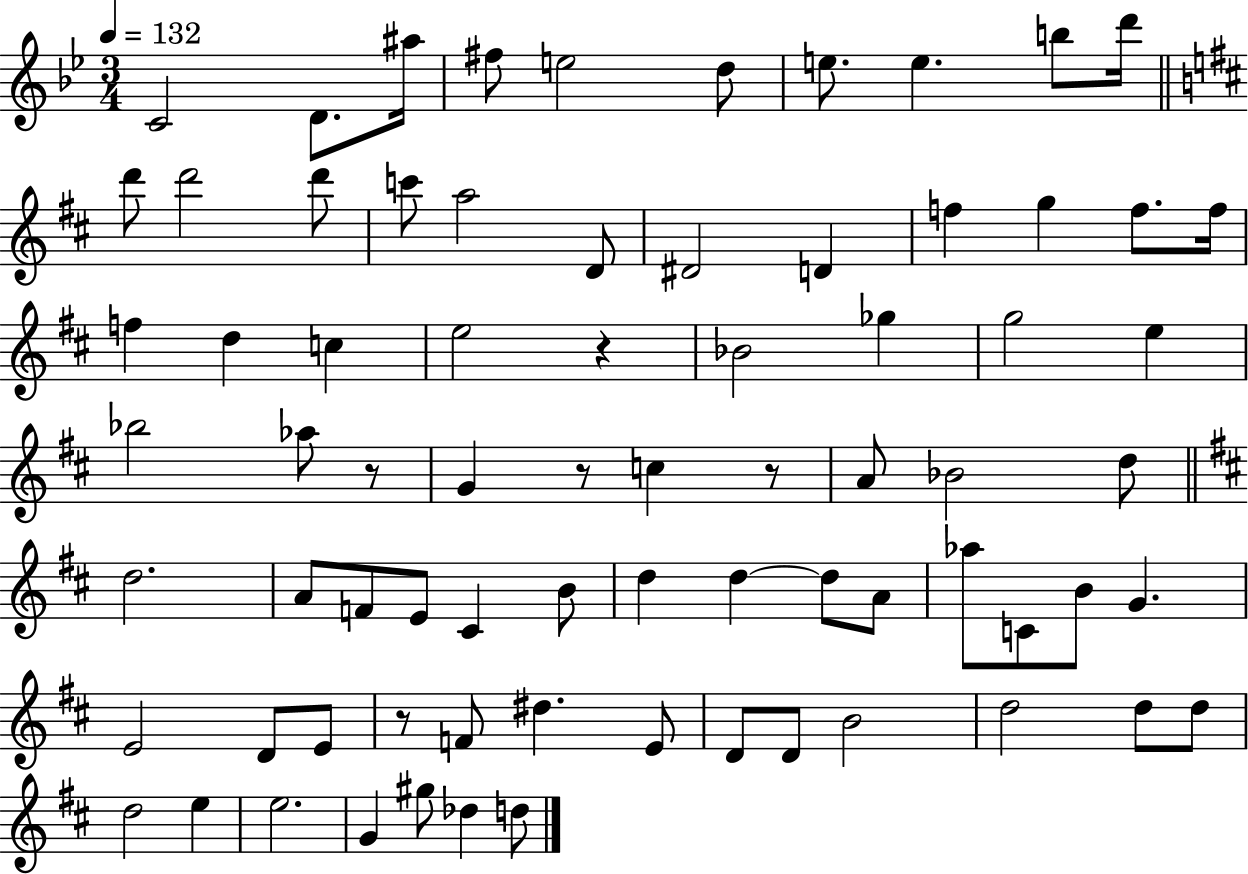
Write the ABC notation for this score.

X:1
T:
M:3/4
L:1/8
Q:1/4=132
K:Bb
C4 D3/2 ^a/2 | ^f =e4 d | =e3/2 =e3 =b d'/2 ||
K:D
d' d'4 d' | =c' a4 D | ^D4 =D2 | =f2 g2 =f3/2 =f/2 |
=f2 d2 =c2 | e4 z2 | _B4 _g2 | g4 e2 |
_b4 _a z | G2 z =c2 z | A _B4 d ||
K:Bm
d6 | A =F E C2 B | d2 d2- d A | _a =C B G3 |
E4 D E | z =F ^d3 E | D D B4 | d4 d d |
d4 e2 | e6 | G2 ^g _d2 =d |]